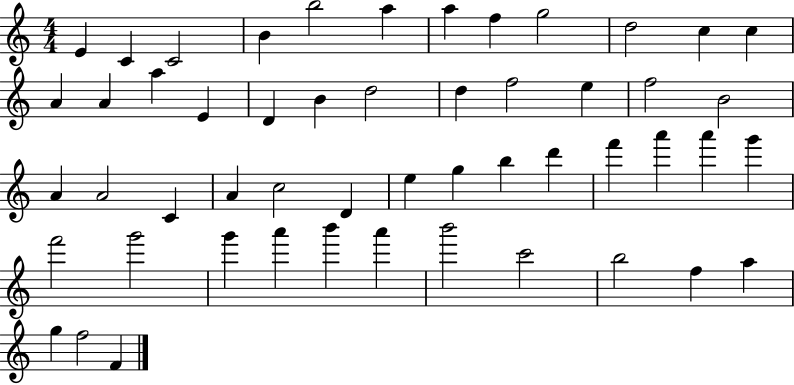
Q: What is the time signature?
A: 4/4